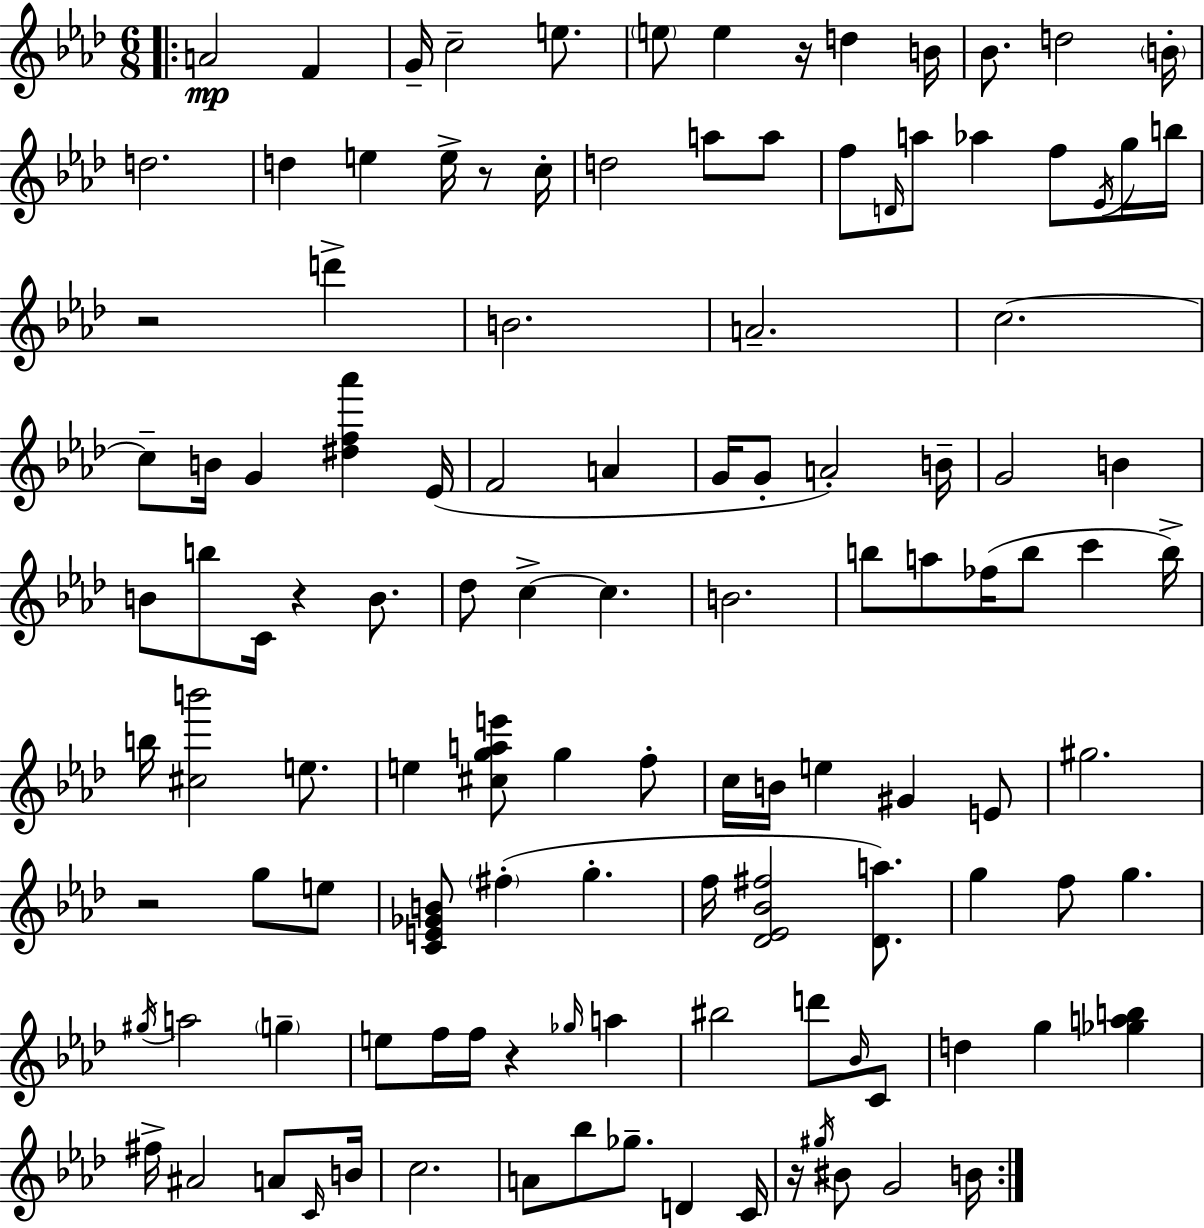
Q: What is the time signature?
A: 6/8